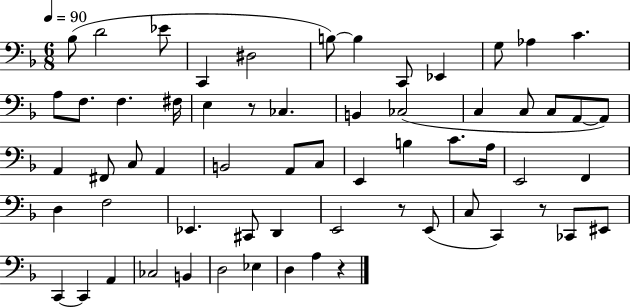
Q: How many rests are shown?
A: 4